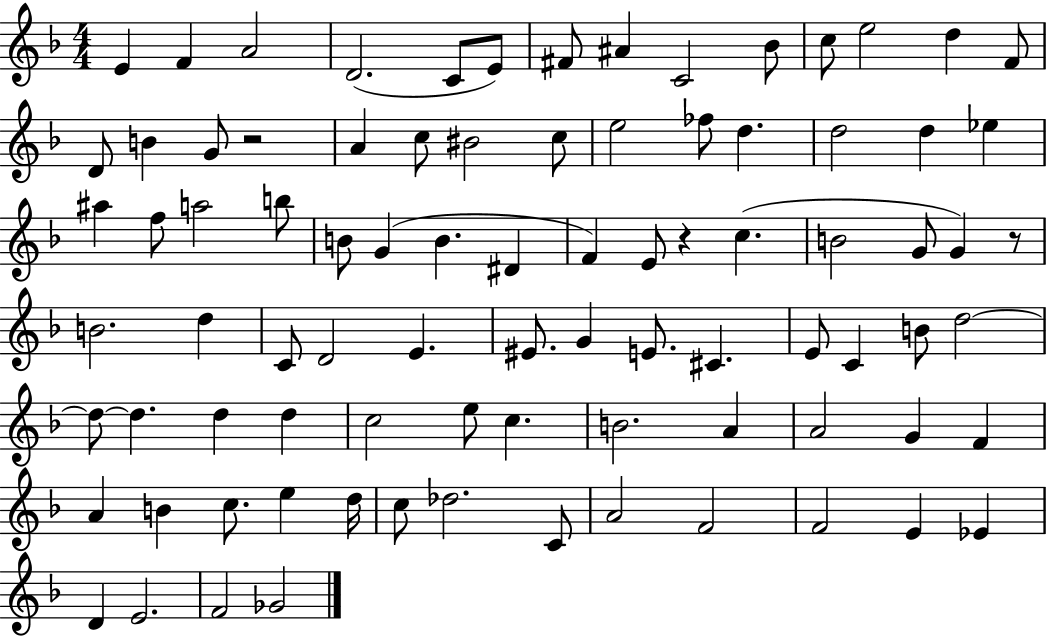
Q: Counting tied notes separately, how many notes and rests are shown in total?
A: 86